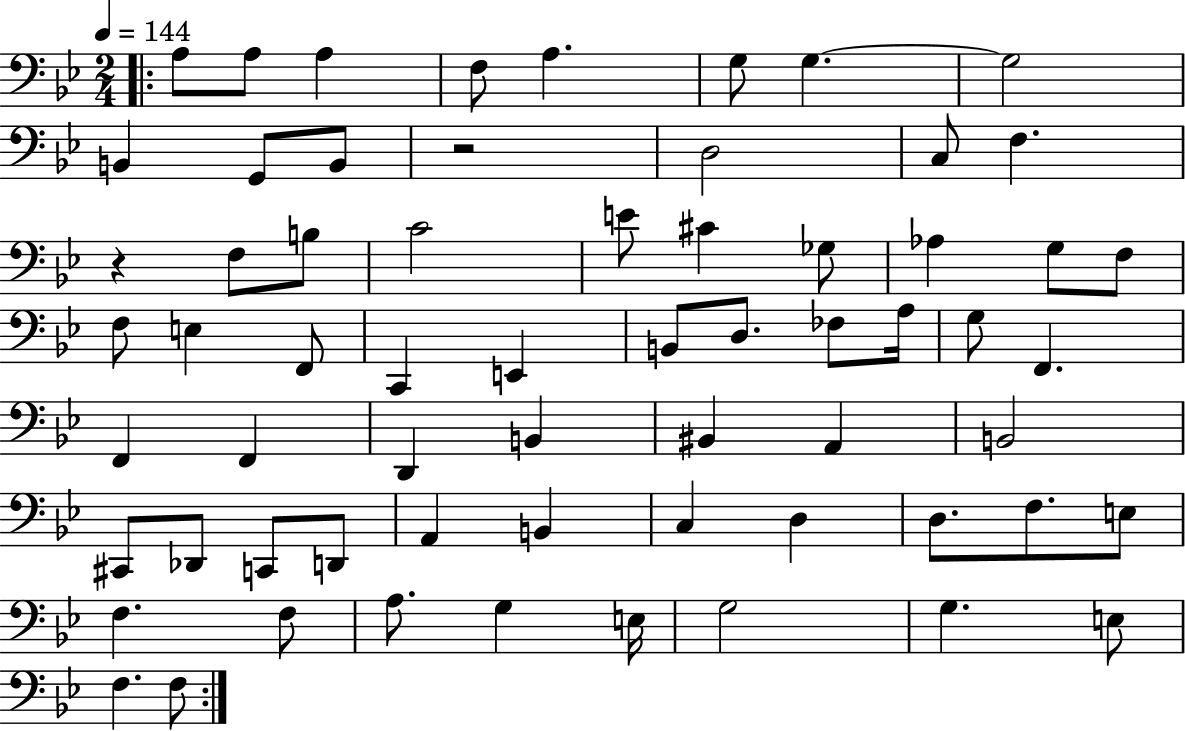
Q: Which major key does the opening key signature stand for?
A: Bb major